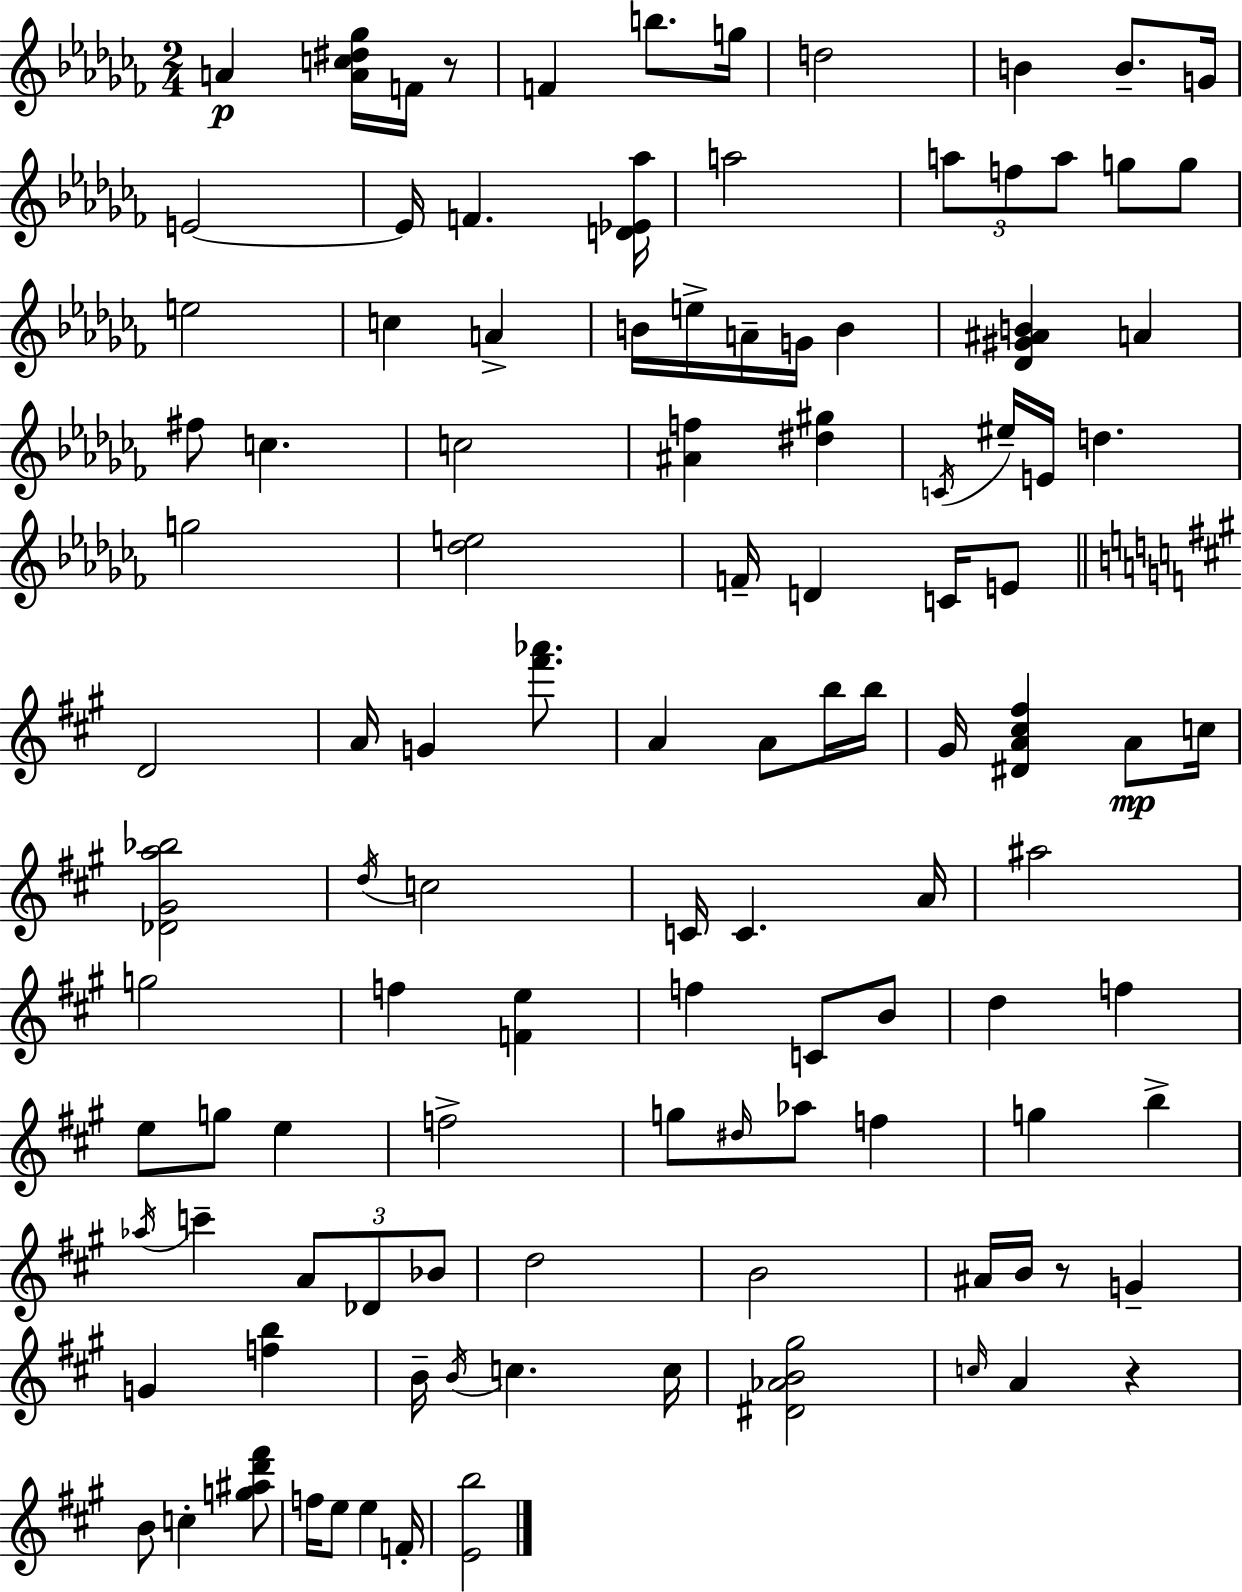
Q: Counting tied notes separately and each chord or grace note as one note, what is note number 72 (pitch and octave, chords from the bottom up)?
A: F5